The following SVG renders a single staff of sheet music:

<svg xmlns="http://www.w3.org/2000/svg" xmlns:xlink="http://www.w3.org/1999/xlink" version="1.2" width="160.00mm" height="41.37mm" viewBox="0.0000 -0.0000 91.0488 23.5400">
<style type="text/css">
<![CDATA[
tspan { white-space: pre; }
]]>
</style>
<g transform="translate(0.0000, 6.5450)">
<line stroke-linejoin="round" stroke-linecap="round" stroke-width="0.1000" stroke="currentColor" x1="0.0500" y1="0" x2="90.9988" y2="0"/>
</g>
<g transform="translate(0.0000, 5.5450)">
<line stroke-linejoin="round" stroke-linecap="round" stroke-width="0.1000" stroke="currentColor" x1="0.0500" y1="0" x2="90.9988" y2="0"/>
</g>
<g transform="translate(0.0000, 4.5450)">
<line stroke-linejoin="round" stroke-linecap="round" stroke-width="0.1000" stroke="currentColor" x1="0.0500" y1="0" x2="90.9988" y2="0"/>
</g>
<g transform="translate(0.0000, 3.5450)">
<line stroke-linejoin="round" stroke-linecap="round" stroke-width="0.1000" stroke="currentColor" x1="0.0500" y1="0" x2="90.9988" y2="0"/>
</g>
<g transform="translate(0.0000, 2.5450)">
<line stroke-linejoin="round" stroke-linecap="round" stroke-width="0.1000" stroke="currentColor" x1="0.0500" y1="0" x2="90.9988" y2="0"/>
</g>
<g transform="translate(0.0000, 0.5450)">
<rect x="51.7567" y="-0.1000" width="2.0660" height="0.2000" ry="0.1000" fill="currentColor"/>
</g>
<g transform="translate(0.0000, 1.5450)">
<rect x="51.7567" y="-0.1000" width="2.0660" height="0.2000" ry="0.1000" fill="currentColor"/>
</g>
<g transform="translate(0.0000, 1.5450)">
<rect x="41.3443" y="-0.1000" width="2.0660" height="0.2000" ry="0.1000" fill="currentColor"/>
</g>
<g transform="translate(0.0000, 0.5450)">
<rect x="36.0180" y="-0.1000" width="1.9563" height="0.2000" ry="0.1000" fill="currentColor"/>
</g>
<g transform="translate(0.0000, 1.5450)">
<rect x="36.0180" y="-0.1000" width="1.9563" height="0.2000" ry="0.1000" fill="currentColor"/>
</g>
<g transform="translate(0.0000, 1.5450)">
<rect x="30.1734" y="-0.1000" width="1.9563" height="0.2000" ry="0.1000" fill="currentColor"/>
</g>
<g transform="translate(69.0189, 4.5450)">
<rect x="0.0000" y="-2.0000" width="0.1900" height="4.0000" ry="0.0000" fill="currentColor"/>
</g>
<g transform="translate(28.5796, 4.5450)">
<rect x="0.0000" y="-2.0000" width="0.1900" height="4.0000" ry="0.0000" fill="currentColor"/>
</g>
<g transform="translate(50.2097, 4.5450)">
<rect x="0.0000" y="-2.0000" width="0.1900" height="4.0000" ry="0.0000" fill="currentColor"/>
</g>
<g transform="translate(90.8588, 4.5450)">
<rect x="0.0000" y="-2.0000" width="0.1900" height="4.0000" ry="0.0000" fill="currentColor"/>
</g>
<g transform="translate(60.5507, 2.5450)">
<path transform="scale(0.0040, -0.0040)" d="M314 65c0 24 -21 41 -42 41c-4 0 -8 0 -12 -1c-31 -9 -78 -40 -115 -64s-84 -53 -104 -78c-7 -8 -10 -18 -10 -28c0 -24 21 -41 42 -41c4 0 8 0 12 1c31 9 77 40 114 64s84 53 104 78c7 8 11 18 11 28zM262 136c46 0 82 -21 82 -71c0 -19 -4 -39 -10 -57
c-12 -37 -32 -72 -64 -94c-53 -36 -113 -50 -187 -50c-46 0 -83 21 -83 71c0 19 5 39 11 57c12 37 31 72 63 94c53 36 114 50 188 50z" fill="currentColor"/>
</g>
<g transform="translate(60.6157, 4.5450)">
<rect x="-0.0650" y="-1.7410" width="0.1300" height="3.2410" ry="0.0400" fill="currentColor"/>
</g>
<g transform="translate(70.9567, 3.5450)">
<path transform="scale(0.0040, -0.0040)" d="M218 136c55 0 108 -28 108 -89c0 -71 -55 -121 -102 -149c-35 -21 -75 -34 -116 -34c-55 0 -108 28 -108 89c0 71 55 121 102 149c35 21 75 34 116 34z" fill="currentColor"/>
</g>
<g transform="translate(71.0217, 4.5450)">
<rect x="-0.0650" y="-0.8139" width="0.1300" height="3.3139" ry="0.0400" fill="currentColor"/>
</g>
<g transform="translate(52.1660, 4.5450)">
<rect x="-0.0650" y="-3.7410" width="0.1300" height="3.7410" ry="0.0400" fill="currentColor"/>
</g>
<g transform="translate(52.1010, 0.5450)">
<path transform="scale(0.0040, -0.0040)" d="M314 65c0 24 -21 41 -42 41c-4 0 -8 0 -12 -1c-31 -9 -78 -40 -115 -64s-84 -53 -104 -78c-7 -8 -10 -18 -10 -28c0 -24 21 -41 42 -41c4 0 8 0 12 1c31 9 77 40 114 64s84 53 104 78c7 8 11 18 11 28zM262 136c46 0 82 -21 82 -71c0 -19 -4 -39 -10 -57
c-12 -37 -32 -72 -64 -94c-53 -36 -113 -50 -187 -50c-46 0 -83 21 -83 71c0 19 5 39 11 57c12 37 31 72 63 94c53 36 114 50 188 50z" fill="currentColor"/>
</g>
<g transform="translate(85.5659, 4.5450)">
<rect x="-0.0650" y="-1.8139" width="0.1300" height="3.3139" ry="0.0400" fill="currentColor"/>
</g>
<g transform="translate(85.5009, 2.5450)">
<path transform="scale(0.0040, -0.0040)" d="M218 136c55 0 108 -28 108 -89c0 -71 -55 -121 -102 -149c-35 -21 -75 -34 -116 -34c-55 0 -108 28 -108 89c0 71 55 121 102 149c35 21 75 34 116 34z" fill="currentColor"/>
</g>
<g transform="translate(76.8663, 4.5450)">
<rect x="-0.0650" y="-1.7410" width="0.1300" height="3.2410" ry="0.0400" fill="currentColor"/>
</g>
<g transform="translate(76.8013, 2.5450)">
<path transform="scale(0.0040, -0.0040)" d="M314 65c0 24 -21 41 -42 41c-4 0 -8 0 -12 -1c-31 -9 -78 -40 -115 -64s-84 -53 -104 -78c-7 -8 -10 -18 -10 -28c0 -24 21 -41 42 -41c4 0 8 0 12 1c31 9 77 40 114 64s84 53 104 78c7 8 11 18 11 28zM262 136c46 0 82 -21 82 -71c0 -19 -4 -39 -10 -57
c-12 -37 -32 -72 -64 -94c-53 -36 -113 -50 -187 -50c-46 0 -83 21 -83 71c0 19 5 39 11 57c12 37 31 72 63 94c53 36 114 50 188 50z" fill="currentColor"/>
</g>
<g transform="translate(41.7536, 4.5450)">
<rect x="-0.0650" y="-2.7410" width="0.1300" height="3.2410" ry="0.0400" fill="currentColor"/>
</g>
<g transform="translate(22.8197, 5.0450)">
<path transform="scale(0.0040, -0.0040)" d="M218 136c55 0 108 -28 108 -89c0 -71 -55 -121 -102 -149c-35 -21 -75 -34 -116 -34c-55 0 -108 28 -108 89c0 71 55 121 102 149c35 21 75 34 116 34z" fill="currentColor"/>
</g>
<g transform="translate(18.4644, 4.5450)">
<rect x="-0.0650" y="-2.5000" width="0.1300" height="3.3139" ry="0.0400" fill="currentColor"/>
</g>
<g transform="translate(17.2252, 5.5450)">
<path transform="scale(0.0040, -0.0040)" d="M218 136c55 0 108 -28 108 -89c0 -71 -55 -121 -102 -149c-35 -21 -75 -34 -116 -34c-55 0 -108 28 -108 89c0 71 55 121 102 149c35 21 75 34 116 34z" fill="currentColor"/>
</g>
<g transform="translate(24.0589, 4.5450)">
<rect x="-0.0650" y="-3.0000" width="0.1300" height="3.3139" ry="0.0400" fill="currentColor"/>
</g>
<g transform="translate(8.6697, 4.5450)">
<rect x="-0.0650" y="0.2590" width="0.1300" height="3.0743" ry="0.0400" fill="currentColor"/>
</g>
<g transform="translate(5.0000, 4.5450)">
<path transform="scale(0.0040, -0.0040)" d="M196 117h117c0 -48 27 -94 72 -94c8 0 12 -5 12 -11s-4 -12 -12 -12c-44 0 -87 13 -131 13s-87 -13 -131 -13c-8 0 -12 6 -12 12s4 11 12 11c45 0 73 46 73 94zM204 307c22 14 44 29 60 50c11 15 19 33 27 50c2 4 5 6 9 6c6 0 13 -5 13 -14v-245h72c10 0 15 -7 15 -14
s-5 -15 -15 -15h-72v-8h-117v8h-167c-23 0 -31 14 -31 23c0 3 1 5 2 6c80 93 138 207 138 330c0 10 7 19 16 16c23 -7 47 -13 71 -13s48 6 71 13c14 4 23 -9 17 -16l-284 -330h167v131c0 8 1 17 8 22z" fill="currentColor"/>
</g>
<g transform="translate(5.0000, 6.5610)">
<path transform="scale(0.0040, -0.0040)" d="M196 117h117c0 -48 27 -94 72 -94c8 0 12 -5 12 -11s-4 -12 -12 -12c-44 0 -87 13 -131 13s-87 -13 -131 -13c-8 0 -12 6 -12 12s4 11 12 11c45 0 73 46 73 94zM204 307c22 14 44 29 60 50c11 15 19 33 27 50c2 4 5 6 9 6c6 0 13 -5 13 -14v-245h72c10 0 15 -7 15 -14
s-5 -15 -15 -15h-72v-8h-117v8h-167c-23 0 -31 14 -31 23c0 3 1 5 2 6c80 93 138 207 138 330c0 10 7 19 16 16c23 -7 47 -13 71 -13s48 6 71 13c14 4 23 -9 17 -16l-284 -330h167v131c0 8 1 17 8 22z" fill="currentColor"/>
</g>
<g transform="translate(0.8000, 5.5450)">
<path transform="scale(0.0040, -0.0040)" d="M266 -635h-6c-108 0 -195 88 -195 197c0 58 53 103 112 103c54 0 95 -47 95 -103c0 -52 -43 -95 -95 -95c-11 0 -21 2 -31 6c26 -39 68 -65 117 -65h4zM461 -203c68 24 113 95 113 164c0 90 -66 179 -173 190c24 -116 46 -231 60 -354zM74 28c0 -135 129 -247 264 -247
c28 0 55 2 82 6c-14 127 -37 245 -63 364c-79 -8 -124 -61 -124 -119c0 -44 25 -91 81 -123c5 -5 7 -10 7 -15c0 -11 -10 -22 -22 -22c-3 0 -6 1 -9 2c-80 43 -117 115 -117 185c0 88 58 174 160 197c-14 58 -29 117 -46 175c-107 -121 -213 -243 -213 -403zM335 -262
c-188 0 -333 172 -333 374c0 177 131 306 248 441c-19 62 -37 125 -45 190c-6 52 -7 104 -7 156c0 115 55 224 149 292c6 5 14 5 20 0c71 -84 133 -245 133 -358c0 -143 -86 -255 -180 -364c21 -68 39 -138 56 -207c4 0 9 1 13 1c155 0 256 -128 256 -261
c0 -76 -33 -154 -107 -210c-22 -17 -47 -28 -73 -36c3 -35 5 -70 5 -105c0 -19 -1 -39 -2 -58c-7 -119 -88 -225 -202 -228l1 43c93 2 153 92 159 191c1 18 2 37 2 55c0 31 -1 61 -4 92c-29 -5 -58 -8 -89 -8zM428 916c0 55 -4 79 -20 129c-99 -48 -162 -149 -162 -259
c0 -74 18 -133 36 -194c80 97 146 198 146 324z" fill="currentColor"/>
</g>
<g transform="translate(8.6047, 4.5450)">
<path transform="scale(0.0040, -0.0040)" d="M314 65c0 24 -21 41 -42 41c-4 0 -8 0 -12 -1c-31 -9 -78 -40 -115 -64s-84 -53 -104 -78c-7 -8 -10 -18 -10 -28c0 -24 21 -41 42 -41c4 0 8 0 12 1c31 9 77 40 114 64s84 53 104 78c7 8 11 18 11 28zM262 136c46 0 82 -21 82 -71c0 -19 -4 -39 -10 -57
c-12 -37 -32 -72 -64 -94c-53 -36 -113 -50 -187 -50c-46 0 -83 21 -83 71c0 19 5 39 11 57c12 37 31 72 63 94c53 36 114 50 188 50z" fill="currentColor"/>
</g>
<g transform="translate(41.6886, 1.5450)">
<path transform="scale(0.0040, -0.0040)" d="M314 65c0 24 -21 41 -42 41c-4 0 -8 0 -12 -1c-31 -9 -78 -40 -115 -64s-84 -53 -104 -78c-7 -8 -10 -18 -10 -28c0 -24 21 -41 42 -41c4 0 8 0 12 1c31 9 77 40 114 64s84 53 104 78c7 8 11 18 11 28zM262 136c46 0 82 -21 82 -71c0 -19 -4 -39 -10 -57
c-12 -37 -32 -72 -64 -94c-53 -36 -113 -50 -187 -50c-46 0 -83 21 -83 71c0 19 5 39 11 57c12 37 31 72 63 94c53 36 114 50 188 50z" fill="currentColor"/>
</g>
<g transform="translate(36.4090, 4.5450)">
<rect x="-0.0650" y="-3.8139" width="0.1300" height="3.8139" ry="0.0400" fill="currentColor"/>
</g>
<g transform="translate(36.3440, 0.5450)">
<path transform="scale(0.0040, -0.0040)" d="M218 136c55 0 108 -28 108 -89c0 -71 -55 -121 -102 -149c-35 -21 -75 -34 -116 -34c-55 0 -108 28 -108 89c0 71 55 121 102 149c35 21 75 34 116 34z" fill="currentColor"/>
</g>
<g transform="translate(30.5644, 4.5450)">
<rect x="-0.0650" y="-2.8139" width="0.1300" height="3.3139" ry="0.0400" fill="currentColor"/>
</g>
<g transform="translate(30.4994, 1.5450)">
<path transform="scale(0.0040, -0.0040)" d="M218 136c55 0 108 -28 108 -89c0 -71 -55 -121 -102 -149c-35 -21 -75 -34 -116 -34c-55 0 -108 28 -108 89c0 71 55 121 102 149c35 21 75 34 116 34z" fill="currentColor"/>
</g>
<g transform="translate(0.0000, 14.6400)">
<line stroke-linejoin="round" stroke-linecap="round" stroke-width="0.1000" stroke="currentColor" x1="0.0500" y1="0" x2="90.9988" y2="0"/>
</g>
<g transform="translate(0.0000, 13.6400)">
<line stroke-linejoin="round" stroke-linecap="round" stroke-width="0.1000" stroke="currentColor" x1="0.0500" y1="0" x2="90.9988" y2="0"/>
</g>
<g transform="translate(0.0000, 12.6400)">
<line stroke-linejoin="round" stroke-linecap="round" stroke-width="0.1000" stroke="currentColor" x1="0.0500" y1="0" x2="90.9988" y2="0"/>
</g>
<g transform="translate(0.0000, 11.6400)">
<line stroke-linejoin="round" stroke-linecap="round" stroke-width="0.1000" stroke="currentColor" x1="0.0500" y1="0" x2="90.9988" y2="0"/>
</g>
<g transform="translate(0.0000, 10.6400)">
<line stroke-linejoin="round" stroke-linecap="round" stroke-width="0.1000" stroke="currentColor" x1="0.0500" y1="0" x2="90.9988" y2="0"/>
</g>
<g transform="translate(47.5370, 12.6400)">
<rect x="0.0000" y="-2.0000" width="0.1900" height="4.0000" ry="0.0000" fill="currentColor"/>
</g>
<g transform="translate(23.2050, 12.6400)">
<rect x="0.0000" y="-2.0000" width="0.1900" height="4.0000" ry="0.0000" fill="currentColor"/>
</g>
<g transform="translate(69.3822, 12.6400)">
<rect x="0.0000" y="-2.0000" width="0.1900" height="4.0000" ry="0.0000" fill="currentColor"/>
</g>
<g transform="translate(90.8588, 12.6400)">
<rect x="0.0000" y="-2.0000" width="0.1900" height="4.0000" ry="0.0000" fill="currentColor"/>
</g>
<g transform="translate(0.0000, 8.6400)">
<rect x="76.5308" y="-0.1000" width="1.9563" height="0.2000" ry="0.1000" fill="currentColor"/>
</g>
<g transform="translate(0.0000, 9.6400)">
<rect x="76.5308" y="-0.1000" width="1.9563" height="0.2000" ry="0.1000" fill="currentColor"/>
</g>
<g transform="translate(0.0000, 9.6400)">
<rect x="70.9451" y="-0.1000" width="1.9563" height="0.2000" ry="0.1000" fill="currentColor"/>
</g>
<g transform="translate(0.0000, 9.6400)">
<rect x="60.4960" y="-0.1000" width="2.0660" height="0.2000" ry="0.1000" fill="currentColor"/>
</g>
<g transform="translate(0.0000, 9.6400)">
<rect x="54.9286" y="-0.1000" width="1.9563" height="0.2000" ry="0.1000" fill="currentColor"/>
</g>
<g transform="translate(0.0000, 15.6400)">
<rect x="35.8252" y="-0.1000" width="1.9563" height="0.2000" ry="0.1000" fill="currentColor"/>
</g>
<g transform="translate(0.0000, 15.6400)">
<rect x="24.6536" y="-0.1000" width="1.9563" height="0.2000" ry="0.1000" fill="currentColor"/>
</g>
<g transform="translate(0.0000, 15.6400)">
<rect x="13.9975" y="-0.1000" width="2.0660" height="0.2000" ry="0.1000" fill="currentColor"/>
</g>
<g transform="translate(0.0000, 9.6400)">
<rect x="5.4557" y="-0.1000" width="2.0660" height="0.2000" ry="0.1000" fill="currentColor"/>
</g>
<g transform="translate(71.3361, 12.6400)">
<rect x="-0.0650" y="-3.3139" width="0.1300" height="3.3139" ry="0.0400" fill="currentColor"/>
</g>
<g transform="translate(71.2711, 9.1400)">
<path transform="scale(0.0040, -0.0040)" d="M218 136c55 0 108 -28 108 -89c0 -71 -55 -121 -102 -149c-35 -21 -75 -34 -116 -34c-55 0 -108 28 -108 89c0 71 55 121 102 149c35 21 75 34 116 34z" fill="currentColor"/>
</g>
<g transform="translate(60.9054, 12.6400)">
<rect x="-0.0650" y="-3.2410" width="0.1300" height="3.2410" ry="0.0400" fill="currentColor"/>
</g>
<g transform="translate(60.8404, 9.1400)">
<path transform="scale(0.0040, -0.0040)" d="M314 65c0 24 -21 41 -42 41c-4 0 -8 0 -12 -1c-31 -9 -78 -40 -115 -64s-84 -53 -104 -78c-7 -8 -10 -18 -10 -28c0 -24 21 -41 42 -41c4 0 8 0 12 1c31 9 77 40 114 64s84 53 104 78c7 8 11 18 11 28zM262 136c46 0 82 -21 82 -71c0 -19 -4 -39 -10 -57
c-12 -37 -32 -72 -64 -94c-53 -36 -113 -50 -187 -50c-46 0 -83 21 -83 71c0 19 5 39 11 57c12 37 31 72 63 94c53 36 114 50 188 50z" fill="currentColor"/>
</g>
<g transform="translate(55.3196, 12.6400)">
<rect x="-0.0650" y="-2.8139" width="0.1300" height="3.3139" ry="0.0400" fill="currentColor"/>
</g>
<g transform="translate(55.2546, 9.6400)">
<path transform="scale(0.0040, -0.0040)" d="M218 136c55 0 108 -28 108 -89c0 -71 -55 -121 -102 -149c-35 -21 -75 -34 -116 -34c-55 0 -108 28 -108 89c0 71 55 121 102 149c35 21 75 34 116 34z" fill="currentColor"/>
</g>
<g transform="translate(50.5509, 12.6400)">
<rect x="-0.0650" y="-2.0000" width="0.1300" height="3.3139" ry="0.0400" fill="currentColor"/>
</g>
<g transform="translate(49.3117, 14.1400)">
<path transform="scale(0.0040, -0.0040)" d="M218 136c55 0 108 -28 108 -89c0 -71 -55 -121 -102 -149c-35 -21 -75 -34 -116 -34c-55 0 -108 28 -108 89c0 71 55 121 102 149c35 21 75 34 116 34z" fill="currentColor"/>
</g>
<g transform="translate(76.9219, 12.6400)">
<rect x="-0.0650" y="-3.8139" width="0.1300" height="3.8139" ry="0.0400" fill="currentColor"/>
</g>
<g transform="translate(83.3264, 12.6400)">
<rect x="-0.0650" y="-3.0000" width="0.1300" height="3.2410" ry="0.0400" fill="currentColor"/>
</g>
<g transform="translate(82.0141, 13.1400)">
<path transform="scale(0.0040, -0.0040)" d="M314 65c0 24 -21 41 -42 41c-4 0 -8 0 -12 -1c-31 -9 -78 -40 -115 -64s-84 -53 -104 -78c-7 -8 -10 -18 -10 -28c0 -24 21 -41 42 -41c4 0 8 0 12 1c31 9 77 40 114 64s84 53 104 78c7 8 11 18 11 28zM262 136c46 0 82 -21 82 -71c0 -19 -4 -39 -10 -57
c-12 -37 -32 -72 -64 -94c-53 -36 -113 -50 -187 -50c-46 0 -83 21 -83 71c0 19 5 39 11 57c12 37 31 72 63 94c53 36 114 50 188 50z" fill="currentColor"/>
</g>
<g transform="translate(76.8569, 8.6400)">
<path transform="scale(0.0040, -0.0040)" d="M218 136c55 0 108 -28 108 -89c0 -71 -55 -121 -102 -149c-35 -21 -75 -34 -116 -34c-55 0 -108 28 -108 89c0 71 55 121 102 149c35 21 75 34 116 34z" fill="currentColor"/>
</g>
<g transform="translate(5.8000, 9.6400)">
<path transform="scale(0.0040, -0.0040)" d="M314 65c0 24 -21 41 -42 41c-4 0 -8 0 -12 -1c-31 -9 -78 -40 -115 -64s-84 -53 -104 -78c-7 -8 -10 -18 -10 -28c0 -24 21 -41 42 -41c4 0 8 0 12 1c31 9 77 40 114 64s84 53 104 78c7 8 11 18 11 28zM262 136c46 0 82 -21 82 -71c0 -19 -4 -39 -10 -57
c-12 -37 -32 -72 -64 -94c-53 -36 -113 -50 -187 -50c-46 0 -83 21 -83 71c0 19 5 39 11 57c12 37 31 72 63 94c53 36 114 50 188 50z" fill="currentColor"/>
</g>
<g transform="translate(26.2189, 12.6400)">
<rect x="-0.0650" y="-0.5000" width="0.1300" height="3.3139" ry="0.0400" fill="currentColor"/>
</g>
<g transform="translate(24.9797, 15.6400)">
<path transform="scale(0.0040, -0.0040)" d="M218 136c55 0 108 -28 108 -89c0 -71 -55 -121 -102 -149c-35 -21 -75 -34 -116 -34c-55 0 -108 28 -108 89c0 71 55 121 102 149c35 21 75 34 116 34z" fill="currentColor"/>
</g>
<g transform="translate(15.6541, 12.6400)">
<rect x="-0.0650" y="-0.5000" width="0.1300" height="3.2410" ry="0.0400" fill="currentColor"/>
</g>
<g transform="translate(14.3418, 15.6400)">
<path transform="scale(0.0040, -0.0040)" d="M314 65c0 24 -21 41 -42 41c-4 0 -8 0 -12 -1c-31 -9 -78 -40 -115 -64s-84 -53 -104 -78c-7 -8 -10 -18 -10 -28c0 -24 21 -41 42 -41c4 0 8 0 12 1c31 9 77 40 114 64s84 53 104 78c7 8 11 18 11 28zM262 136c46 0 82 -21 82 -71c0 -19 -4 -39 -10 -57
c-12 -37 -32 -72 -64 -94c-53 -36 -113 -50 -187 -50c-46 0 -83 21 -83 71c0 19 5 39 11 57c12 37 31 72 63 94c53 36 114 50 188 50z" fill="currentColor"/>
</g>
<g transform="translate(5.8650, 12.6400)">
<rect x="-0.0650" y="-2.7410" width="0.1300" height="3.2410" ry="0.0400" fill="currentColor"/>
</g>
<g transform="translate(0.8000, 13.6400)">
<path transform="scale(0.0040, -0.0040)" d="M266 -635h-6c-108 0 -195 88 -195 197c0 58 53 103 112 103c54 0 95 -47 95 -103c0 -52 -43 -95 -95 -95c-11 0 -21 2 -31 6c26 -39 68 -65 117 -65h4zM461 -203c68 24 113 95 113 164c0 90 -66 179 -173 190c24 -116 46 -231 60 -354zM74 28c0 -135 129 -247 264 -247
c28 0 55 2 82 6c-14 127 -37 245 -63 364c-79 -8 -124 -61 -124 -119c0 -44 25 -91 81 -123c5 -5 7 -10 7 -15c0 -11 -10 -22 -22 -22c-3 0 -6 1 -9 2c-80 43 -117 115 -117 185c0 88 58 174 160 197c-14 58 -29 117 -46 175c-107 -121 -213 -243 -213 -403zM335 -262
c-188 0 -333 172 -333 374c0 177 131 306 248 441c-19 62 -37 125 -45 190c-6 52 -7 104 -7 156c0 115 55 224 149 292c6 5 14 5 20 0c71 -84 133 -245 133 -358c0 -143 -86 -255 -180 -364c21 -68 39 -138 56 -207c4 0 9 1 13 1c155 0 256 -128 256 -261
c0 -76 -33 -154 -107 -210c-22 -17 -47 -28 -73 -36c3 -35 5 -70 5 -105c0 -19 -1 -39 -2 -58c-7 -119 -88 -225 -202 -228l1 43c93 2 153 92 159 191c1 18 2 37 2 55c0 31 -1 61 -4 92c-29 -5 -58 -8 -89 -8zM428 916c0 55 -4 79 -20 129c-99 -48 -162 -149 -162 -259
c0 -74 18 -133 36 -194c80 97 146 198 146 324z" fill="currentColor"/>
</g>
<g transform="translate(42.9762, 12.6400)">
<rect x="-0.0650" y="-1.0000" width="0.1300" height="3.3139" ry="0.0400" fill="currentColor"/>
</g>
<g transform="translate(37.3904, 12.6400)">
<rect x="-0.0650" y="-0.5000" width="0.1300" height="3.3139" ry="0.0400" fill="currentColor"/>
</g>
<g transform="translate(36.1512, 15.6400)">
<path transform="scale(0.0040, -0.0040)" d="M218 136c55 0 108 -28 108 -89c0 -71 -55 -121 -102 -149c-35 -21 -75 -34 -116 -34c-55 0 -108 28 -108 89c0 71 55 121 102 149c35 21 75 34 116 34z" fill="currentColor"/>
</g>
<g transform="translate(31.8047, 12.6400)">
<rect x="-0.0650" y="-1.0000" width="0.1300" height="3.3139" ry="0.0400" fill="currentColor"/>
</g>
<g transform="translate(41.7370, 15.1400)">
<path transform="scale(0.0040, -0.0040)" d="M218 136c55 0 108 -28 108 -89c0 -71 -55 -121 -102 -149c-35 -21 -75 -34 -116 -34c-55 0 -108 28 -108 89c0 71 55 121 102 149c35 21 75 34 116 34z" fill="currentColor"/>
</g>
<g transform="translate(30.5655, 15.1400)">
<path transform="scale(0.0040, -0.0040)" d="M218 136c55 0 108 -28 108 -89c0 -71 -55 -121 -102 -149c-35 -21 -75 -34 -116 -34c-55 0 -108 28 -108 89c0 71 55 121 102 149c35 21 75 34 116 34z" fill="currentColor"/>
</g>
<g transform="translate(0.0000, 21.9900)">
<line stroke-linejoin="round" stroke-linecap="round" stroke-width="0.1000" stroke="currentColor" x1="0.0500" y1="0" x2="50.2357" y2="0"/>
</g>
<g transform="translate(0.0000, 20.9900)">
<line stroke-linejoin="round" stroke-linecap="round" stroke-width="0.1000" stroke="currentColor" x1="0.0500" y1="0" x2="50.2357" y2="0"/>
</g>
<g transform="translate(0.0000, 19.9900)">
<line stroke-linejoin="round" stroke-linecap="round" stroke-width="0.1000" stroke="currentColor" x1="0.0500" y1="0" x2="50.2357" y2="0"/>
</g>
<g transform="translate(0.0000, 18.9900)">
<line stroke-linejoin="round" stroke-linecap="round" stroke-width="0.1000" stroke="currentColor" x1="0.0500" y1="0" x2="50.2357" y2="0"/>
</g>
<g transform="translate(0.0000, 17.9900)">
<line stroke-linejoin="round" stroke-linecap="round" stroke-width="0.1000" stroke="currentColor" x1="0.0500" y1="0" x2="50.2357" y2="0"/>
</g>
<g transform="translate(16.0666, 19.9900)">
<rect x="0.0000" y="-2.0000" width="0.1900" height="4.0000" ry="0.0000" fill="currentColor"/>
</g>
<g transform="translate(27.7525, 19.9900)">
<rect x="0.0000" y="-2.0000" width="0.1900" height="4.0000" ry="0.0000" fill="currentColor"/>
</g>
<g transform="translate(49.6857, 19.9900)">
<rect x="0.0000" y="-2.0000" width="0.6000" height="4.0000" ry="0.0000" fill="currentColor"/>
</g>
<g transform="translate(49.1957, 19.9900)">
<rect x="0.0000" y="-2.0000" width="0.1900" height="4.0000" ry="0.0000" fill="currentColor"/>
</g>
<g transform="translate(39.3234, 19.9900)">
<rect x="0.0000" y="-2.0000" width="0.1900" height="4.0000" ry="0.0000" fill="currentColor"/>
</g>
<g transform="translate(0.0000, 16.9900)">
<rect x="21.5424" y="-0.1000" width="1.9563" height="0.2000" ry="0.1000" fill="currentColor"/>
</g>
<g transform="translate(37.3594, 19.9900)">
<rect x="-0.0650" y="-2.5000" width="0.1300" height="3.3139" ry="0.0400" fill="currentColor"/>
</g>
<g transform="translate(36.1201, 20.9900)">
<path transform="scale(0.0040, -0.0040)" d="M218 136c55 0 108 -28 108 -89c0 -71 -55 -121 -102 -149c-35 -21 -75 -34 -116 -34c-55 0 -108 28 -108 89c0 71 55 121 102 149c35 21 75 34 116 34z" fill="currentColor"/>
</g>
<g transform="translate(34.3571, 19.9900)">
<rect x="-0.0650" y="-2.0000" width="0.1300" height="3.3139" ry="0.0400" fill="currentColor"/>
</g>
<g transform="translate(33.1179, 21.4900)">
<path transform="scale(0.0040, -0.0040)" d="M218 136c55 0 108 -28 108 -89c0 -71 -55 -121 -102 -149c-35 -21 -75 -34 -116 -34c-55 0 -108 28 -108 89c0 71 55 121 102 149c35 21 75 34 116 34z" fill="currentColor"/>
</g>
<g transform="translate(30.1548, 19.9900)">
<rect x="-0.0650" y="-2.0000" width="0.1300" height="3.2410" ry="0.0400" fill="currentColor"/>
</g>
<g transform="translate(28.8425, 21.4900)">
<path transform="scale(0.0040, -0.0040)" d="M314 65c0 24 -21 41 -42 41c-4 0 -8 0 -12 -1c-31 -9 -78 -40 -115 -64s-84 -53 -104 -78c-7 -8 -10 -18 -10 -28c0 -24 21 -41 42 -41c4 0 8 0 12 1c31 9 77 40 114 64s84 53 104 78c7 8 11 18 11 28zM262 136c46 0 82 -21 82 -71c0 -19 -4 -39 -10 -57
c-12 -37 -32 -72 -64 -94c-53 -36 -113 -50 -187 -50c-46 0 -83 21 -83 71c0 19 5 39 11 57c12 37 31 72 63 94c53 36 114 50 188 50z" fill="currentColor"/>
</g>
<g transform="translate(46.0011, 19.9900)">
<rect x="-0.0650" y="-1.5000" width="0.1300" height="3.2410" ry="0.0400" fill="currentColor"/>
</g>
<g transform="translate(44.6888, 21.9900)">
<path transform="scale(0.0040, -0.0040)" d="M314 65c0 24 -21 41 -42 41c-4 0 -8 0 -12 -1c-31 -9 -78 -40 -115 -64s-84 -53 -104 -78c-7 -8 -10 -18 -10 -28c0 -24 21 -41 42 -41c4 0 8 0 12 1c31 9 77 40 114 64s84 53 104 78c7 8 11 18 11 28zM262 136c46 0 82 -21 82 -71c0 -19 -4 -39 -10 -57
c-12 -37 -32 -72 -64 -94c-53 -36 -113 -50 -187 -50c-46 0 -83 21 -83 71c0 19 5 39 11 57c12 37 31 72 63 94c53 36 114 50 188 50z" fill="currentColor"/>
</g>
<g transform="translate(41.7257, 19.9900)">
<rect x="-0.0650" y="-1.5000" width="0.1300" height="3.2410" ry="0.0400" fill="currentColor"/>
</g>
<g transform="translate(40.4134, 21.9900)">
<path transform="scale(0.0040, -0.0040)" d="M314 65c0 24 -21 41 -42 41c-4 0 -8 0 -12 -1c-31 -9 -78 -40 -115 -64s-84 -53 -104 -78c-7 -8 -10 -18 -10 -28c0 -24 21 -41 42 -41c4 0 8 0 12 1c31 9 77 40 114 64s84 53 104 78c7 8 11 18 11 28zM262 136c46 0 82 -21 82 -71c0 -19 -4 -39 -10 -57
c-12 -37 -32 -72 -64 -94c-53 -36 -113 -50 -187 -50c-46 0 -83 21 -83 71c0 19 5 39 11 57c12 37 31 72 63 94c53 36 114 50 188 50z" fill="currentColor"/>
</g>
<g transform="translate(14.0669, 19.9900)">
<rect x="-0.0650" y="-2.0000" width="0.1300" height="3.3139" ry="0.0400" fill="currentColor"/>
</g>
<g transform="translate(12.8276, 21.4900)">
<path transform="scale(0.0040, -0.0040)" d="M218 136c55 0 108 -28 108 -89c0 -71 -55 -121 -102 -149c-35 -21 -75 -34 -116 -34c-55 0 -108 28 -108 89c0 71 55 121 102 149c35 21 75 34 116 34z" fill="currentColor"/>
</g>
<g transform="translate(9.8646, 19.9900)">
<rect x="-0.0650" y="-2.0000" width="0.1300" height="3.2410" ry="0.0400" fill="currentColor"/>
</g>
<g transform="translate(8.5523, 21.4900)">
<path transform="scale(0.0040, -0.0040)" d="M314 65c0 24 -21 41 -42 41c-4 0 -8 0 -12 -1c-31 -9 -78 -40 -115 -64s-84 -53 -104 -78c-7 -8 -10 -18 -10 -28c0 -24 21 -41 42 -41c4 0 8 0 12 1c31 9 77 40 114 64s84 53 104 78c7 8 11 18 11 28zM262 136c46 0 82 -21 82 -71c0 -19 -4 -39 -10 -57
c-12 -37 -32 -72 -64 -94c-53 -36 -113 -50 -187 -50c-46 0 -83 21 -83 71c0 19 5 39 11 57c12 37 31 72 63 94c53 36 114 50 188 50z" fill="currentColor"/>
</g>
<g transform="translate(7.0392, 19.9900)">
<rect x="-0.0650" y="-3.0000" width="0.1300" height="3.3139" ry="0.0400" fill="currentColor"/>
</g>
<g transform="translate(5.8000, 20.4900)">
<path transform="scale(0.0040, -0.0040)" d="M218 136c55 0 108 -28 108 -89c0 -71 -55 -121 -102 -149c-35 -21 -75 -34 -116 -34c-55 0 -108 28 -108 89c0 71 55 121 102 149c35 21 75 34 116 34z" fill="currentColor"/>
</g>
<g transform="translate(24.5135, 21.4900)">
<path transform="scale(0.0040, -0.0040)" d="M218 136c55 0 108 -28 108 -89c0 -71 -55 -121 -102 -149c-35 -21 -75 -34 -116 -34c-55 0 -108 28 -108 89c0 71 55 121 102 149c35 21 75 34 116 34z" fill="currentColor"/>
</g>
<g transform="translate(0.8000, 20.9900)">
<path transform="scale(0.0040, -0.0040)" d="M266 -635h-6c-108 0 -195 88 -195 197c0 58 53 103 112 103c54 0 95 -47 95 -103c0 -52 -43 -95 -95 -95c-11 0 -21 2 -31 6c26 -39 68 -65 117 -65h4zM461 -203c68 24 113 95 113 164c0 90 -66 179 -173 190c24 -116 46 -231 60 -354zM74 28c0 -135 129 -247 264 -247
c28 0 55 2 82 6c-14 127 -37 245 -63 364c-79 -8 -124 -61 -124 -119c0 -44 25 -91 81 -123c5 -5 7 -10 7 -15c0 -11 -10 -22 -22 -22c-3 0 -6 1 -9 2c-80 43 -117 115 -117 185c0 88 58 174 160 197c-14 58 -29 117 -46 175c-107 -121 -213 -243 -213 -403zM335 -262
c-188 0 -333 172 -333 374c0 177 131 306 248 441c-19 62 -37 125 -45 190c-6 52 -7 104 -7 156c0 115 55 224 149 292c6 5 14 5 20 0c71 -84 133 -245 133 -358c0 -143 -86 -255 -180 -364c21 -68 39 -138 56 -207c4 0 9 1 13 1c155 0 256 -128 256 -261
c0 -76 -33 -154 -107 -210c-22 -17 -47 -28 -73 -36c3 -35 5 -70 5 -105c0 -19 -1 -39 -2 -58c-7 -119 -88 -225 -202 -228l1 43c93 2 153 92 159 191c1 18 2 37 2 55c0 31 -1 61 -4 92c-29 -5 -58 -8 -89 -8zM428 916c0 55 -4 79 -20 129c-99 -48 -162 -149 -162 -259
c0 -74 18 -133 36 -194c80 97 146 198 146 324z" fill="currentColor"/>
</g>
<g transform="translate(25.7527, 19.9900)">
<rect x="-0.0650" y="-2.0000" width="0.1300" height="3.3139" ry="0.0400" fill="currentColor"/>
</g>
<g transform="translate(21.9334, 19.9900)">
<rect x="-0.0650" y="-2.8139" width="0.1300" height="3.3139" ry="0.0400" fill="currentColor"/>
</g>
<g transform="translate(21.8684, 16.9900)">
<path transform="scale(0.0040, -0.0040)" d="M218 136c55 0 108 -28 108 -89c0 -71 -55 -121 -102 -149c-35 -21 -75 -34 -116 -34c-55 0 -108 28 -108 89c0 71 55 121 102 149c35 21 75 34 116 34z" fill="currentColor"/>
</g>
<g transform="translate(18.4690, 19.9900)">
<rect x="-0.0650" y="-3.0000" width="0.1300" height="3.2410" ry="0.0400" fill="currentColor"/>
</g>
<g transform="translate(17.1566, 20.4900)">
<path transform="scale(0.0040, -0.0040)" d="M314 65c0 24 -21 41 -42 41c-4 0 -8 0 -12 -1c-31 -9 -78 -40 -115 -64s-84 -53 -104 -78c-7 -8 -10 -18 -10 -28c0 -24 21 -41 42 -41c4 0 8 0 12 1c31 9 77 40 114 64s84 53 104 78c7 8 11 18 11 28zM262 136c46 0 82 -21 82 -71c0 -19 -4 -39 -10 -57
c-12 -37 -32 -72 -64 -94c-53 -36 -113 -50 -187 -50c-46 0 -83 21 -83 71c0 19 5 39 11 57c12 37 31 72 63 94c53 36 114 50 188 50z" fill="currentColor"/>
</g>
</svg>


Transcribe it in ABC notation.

X:1
T:
M:4/4
L:1/8
K:C
B4 G2 A2 | a2 c'2 a4 | c'4 f4 | d2 f4 f2 |
a4 C4 | C2 D2 C2 D2 | F2 a2 b4 | b2 c'2 A4 |
A2 F4 F2 | A4 a2 F2 | F4 F2 G2 | E4 E4 |]